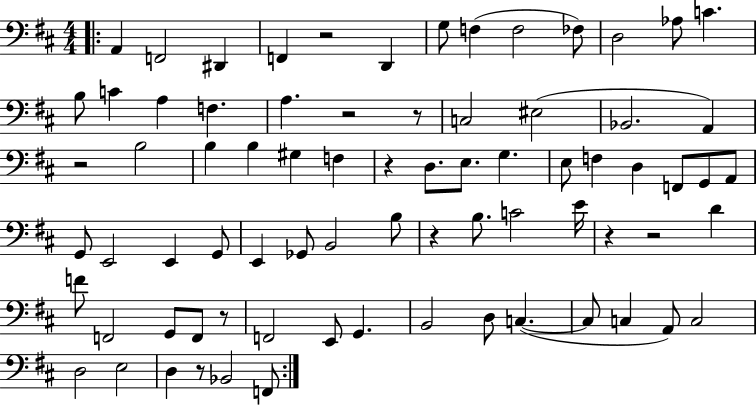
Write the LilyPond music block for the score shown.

{
  \clef bass
  \numericTimeSignature
  \time 4/4
  \key d \major
  \repeat volta 2 { \bar ".|:" a,4 f,2 dis,4 | f,4 r2 d,4 | g8 f4( f2 fes8) | d2 aes8 c'4. | \break b8 c'4 a4 f4. | a4. r2 r8 | c2 eis2( | bes,2. a,4) | \break r2 b2 | b4 b4 gis4 f4 | r4 d8. e8. g4. | e8 f4 d4 f,8 g,8 a,8 | \break g,8 e,2 e,4 g,8 | e,4 ges,8 b,2 b8 | r4 b8. c'2 e'16 | r4 r2 d'4 | \break f'8 f,2 g,8 f,8 r8 | f,2 e,8 g,4. | b,2 d8 c4.~( | c8 c4 a,8) c2 | \break d2 e2 | d4 r8 bes,2 f,8 | }
}